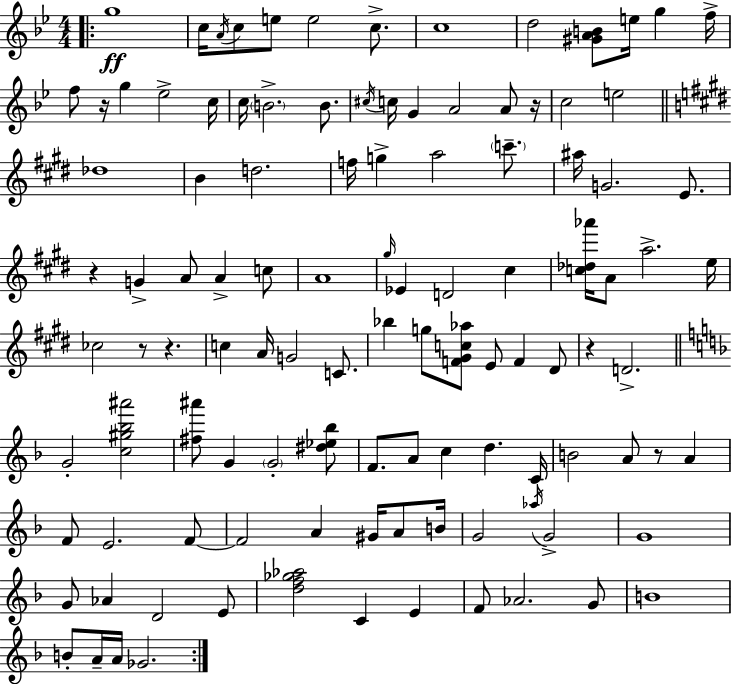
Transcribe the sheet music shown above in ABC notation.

X:1
T:
M:4/4
L:1/8
K:Gm
|: !ff!g8 | c/2 {/A/2} c =e =e4 !accent!c3/2 | c8 | d4 [^GA=B] =e/2 =g2 !accent!f/2 |
f z/2 g2 !accent!e4 c/2 | c/2 !accent!=B6 =B3/2 | {/^c/2} =c/2 G2 A4 A z/2 | c4 =e4 ||
K:E
_d8 | B2 =d6 | =f/2 !accent!=g2 a4 !tenuto!=c'3/2 | ^a/2 =G6 E3/2 |
z2 !accent!=G2 A !accent!A2 =c | A8 | {g/2} _E2 =D4 c2 | [=c_d_a']/2 =A !accent!=a6 e/2 |
_c4 z z3 | =c2 A/2 =G4 =C3/2 | _b2 =g [=F^G=c_a] E =F2 D | z2 !accent!=D6 ||
K:F
.G4 [c^gb^a']4 | [^f^a'] G2 .G4 [^d_eb] | F3/2 A c2 d3 C/2 | =B4 A z A2 |
F E6 F- | F4 A2 ^G/2 A =B/2 | G4 {/_a/2} !accent!G4 | G8 |
G _A2 D4 E | [df_g_a]4 C2 E2 | F _A6 G | =B8 |
.=B !tenuto!A/2 A/2 _G6 :|